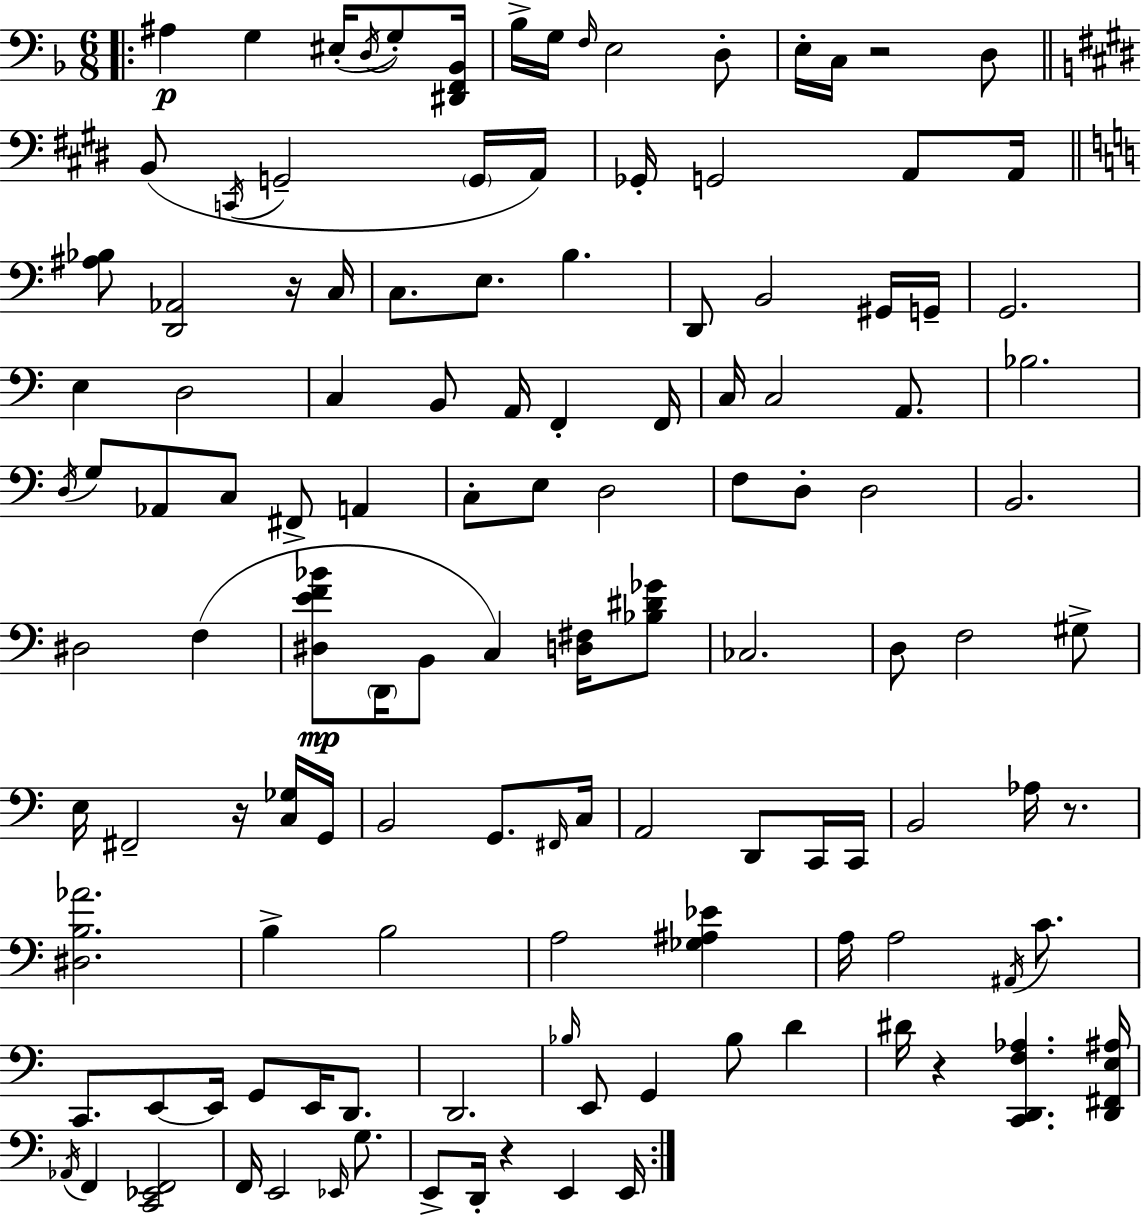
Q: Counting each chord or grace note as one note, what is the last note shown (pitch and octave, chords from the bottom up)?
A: E2